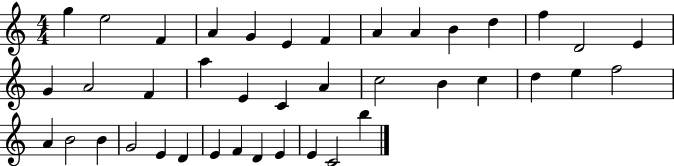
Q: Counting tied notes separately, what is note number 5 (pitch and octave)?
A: G4